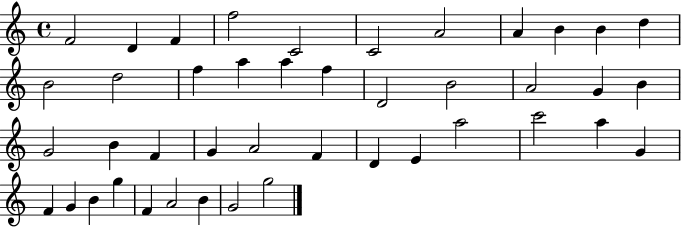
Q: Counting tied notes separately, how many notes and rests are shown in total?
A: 43